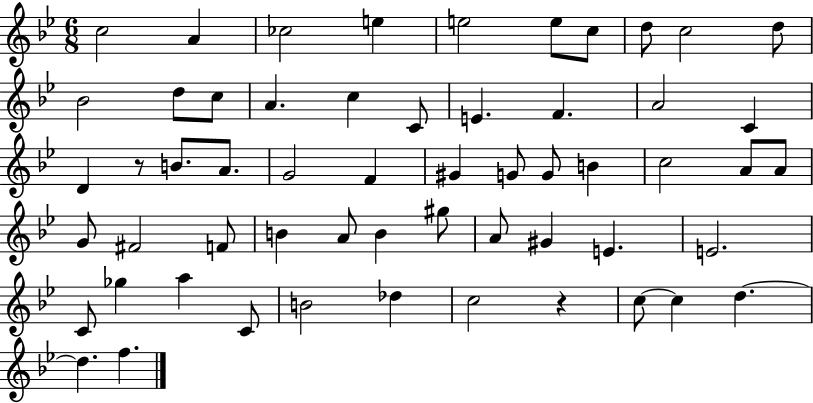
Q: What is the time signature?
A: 6/8